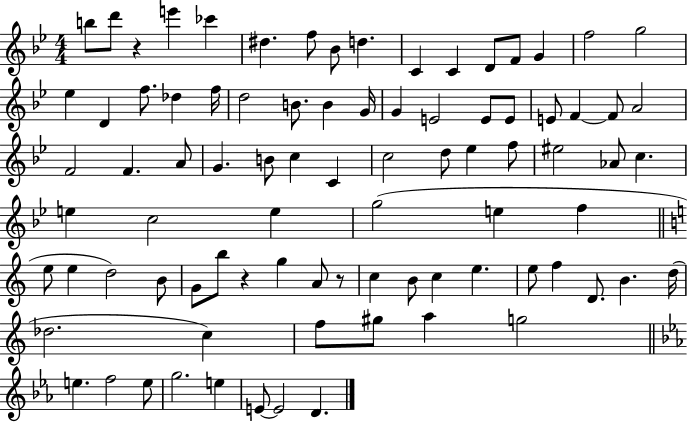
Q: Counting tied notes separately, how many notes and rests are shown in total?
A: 86